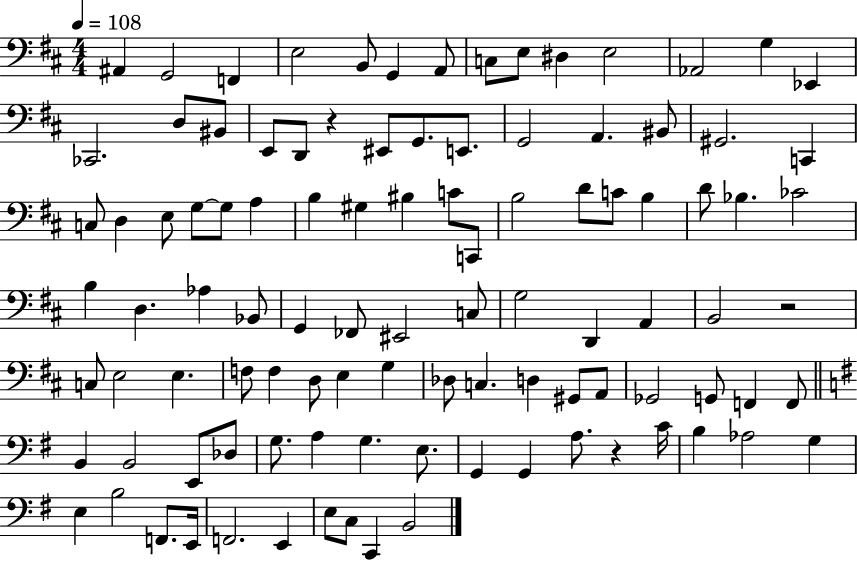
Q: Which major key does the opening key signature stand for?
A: D major